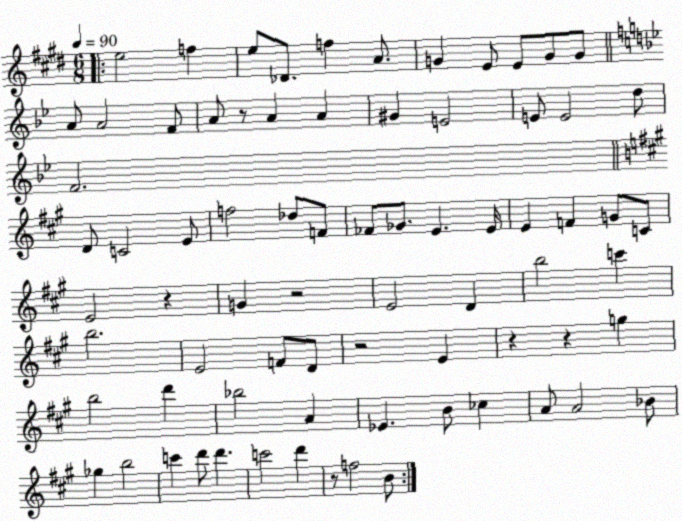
X:1
T:
M:6/8
L:1/8
Q:1/4=90
K:E
|: e4 =f2 | e _D3/2 =f2 A3/2 | =G2 E E =G =G ||
K:Bb
A A4 F | A z A2 A2 | ^G2 =E4 | =E =E4 d |
F6 ||
K:A
D =C4 E | =f4 _d =F | _F _G3/2 E3 E/2 | E2 =F2 =G =C |
E4 z2 | =G2 z4 | E4 D2 | b4 =c'2 |
b6 | E4 =F D | z4 E2 | z2 z2 =g2 |
b4 d'2 | _b4 A2 | _E3 B _c2 | A A4 _B |
_g2 b4 | =c'2 d' d'3 | =c'4 d'2 | z =f4 B :|